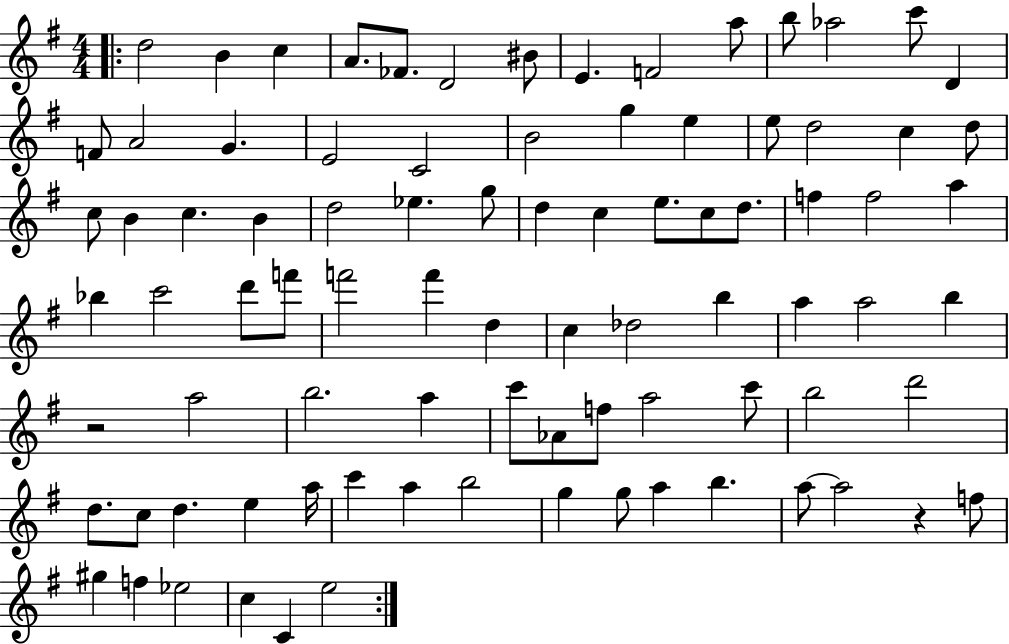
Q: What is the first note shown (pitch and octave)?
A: D5